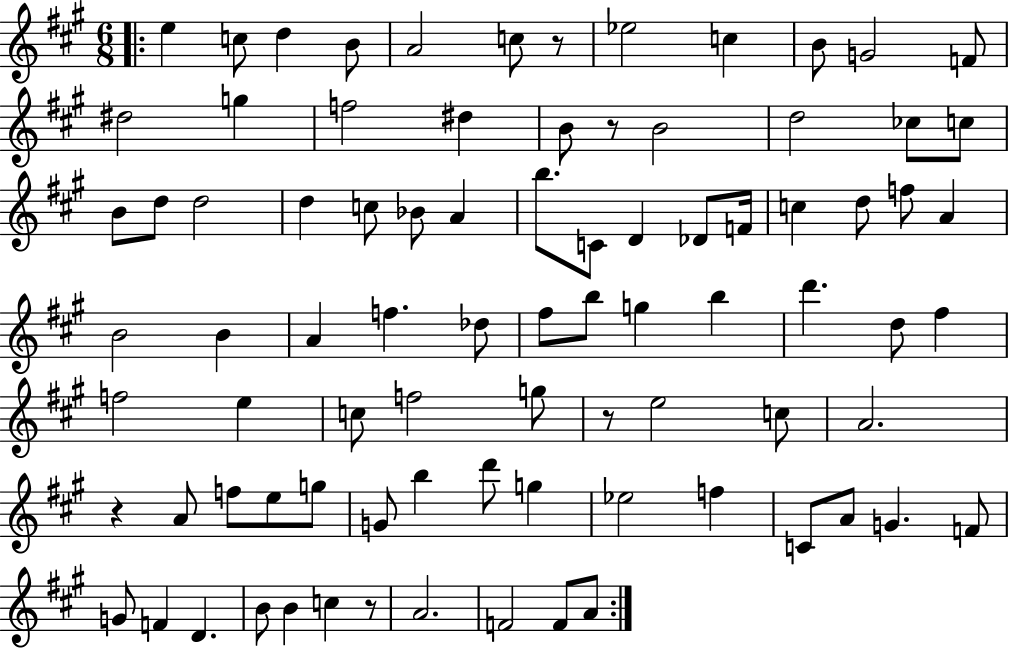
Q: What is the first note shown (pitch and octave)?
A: E5